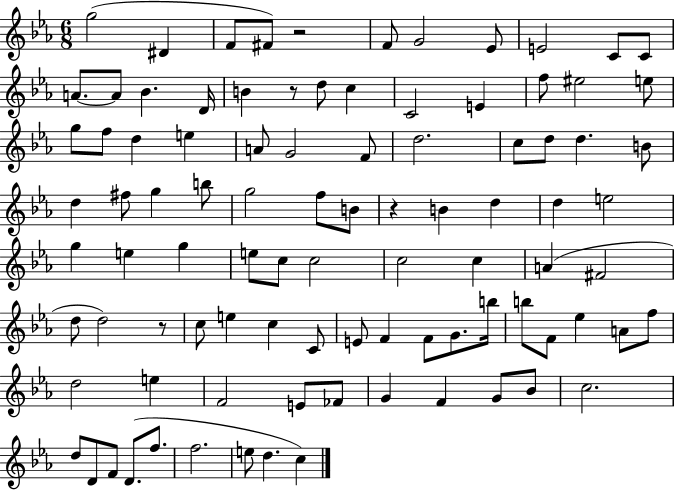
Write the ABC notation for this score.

X:1
T:
M:6/8
L:1/8
K:Eb
(g4 ^D2 | F ^F) z4 | F G4 E | =E4 C C |
=A3/2- =A B3 D/2 | =B2 z d c2 | C4 =E2 | f ^e4 =e |
g f d2 =e2 | =A G4 F | d6 | c d d3 =B |
d2 ^f g2 =b | g4 f =B | z2 =B2 d2 | d2 =e4 |
g2 =e2 g2 | =e c c4 | c4 c2 | (=A2 ^F4 |
d d4) z | c =e2 c2 C | =E F2 F G3/2 =b/2 | =b F e2 =A f |
d4 =e2 | F4 =E _F | G2 F2 G B | c6 |
d D F (D3/2 f3/2 | f6 | =e d3 c2) |]